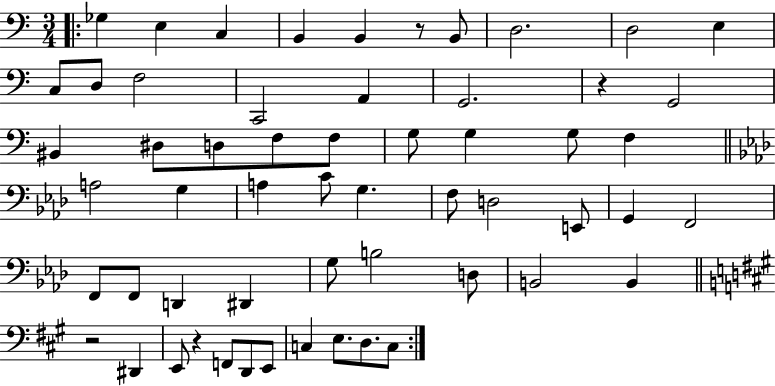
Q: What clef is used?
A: bass